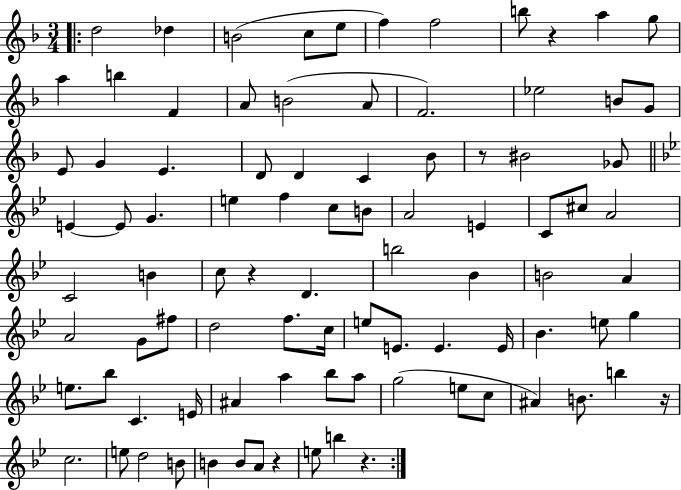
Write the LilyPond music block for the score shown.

{
  \clef treble
  \numericTimeSignature
  \time 3/4
  \key f \major
  \repeat volta 2 { \bar ".|:" d''2 des''4 | b'2( c''8 e''8 | f''4) f''2 | b''8 r4 a''4 g''8 | \break a''4 b''4 f'4 | a'8 b'2( a'8 | f'2.) | ees''2 b'8 g'8 | \break e'8 g'4 e'4. | d'8 d'4 c'4 bes'8 | r8 bis'2 ges'8 | \bar "||" \break \key bes \major e'4~ e'8 g'4. | e''4 f''4 c''8 b'8 | a'2 e'4 | c'8 cis''8 a'2 | \break c'2 b'4 | c''8 r4 d'4. | b''2 bes'4 | b'2 a'4 | \break a'2 g'8 fis''8 | d''2 f''8. c''16 | e''8 e'8. e'4. e'16 | bes'4. e''8 g''4 | \break e''8. bes''8 c'4. e'16 | ais'4 a''4 bes''8 a''8 | g''2( e''8 c''8 | ais'4) b'8. b''4 r16 | \break c''2. | e''8 d''2 b'8 | b'4 b'8 a'8 r4 | e''8 b''4 r4. | \break }
}